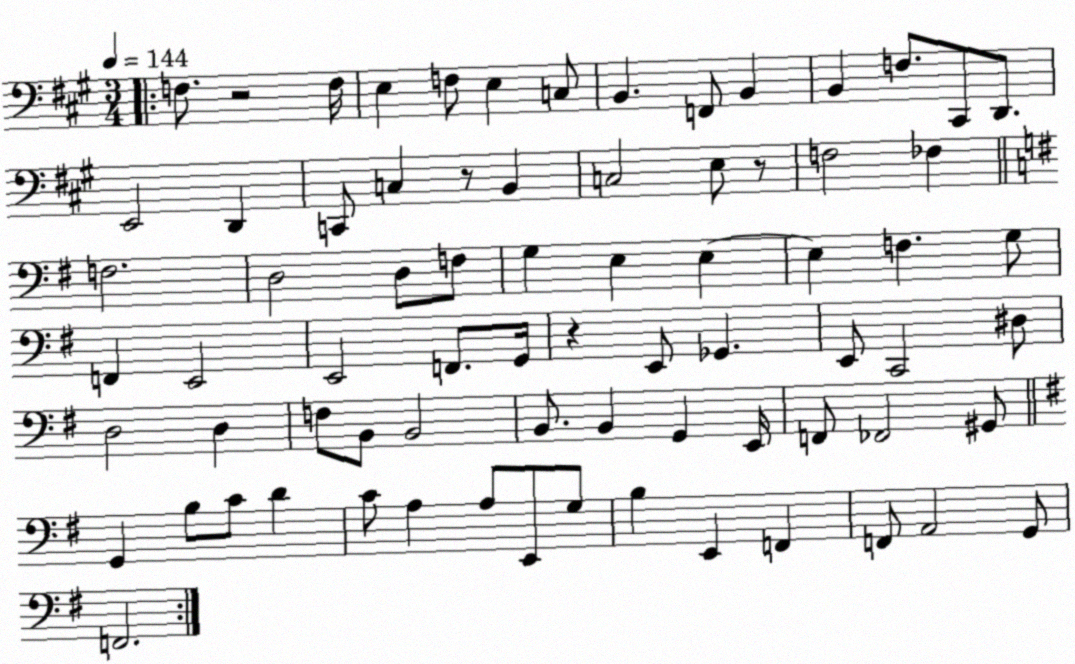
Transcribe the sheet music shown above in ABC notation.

X:1
T:
M:3/4
L:1/8
Q:1/4=144
K:A clef=bass
|: =F,3/2 z4 =F,/2 | E,2 =F, E,2 =C, | B,,3 =F,, B,,2 | B,,2 =F,3/2 C,, D,,3/2 |
E,,4 D,,2 | =C,, =C,2 z B,,2 | =C,4 E, z | =F,4 _F,2 ||
K:G clef=bass
=F,6 | D,4 D, =F, | G,2 E,2 E,2- | E,2 =F,3 G, |
=F,,2 E,,4 | E,,4 =F,,3/2 G,,/2 | z2 E,, _G,,3 | E,, C,,4 ^D, |
D,4 D,2 | =F, B,, B,,4 | B,,3/2 B,,2 G,,2 E,,/2 | =F,, _F,,4 ^G,, ||
K:Em clef=bass
G,,2 B, C D2 | C A,2 A, E,, G, | B,2 E,,2 =F,,2 | =F,, A,,4 G,, |
=F,,6 :|